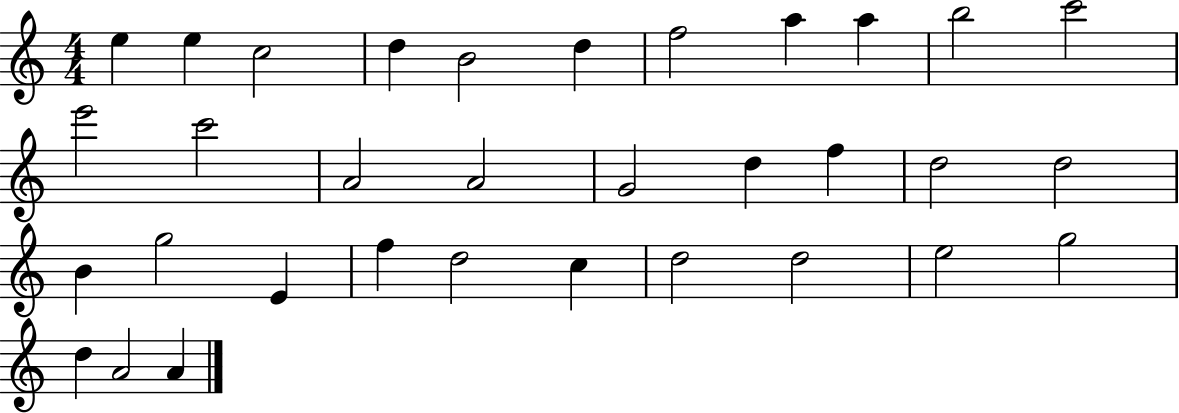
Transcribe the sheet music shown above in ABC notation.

X:1
T:
M:4/4
L:1/8
K:C
e2 e2 c4 | d2 B4 d2 | f4 a2 a2 | b4 c'4 |
e'4 c'4 | A4 A4 | G4 d2 f2 | d4 d4 |
B2 g4 E2 | f2 d4 c2 | d4 d4 | e4 g4 |
d2 A4 A2 |]